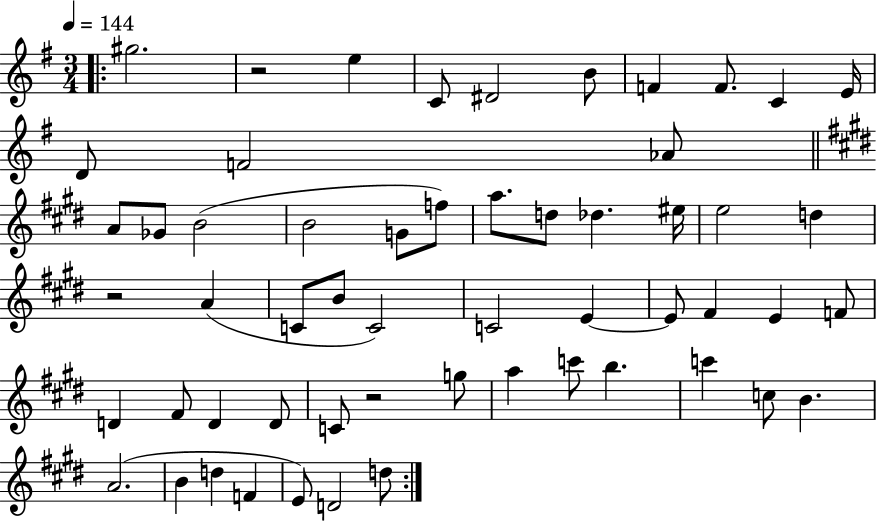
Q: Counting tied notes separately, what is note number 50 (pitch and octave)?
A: F4